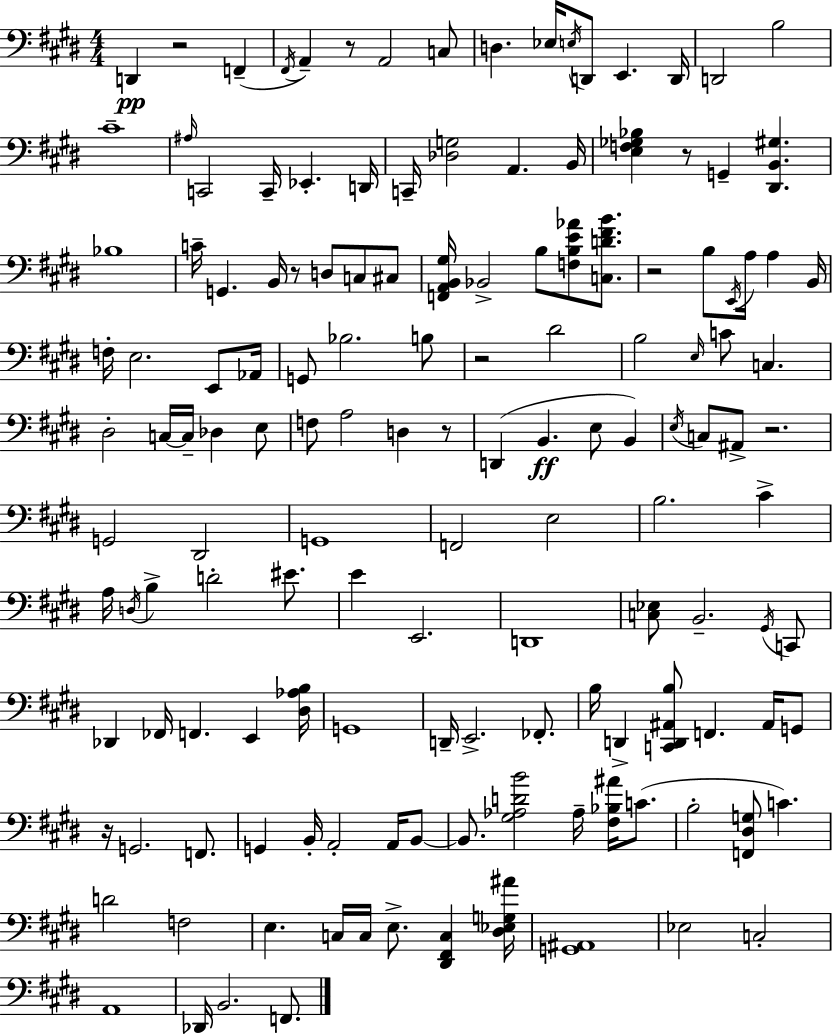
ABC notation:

X:1
T:
M:4/4
L:1/8
K:E clef=bass
!pp!=D,,2 z4 (!tenuto!=F,,2 | {/F,,/2} !tenuto!A,,2) z A,,4 =C, | =D,3 _E,/2 {/=E,/2} =D,, =E,,3 =D,,/2 | =D,,4 B,4 |
!tenuto!C8 | {^A,/2} =C,,4 !tenuto!=C,,/2 ._E,,3 =D,,/2 | !tenuto!=C,,/2 [_D,=G,]4 A,,3 B,,/2 | [E,=F,_G,_B,]2 z !tenuto!=G,,2 [D,,=B,,^G,]3 |
_B,8 | !tenuto!=C/2 =G,,3 B,,/2 z =D, =C, ^C, | [=F,,A,,B,,G,]/2 !accent!_B,,4 =B, [=F,=B,E_A] [=C,=D^F=B]3/2 | z4 B, {/E,,/2} A,/2 A,2 B,,/2 |
.=F,/2 E,6 E,, _A,,/2 | =G,, _B,6 =B, | z4 D4 | B,4 {E,/2} =C =C,3 |
.D,4 =C,/2- !tenuto!=C,/2 _D,2 E, | =F, A,4 =D,2 z | (=D,,2 !ff!B,,3 E, B,,2) | {/E,/2} =C, !accent!^A,, z6 |
=G,,4 D,,4 | =G,,8 | =F,,4 E,4 | B,6 !accent!C2 |
A,/2 {/=D,/2} !accent!B,2 .=D4 ^E3/2 | E2 E,,6 | =D,,8 | [=C,_E,] !tenuto!B,,6 {/G,,/2} =C,, |
_D,,2 _F,,/2 =F,,3 E,,2 [^D,_A,B,]/2 | =G,,8 | !tenuto!=D,,/2 !accent!E,,6 ._F,,3/2 | B,/2 !accent!=D,,2 [=C,,=D,,^A,,B,] =F,,3 ^A,,/2 =G,, |
z/2 =G,,6 =F,,3/2 | =G,,2 .B,,/2 .A,,4 A,,/2 B,,- | B,,3/2 [G,_A,=DB]4 !tenuto!_A,/2 [F,_B,^A]/2 (=C3/2 | .B,4 [=F,,D,=G,] =C3) |
=D4 =F,4 | E,3 =C,/2 =C,/2 !accent!E,3/2 [D,,F,,=C,]2 [D,_E,=G,^A]/2 | [=G,,^A,,]8 | _E,4 .=C,4 |
A,,8 | _D,,/2 B,,6 =F,,3/2 |]